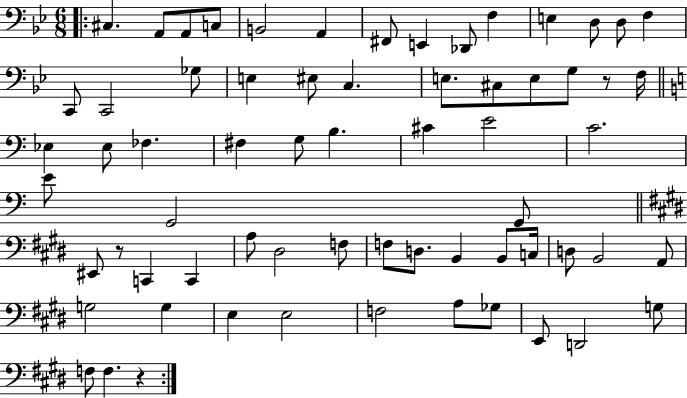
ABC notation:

X:1
T:
M:6/8
L:1/8
K:Bb clef=bass
|: ^C,3 A,, A,, =C, | =B,,4 A,,2 | ^F,, =E,,2 _D,, =F,2 | =E,2 D, D, F,2 |
C,, C,,4 _G, | =E,2 ^E, C,3 | =E,3/2 ^C, =E, G, z F,/2 ||
K:C clef=bass
_E,2 _E, _F,3 | ^F,2 G, B,3 | ^C2 E4 | C6 |
E G,,4 G,, ||
K:E clef=bass
^E,, z =C,,2 =C,,2 | A, D,4 =F, | =F, =D,3/2 B,,2 B,, =C,/2 | =D, B,,4 A,, |
=G,4 =G,2 | E,2 E,4 | =F,4 A, _G, | E,, =D,,4 =G, |
=F, =F,3 z2 :|